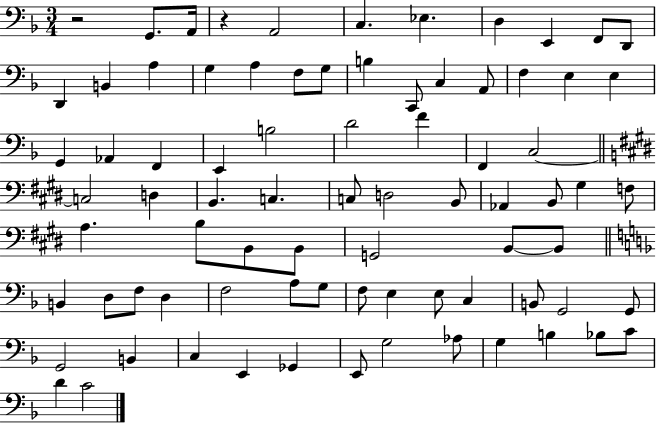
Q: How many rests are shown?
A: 2